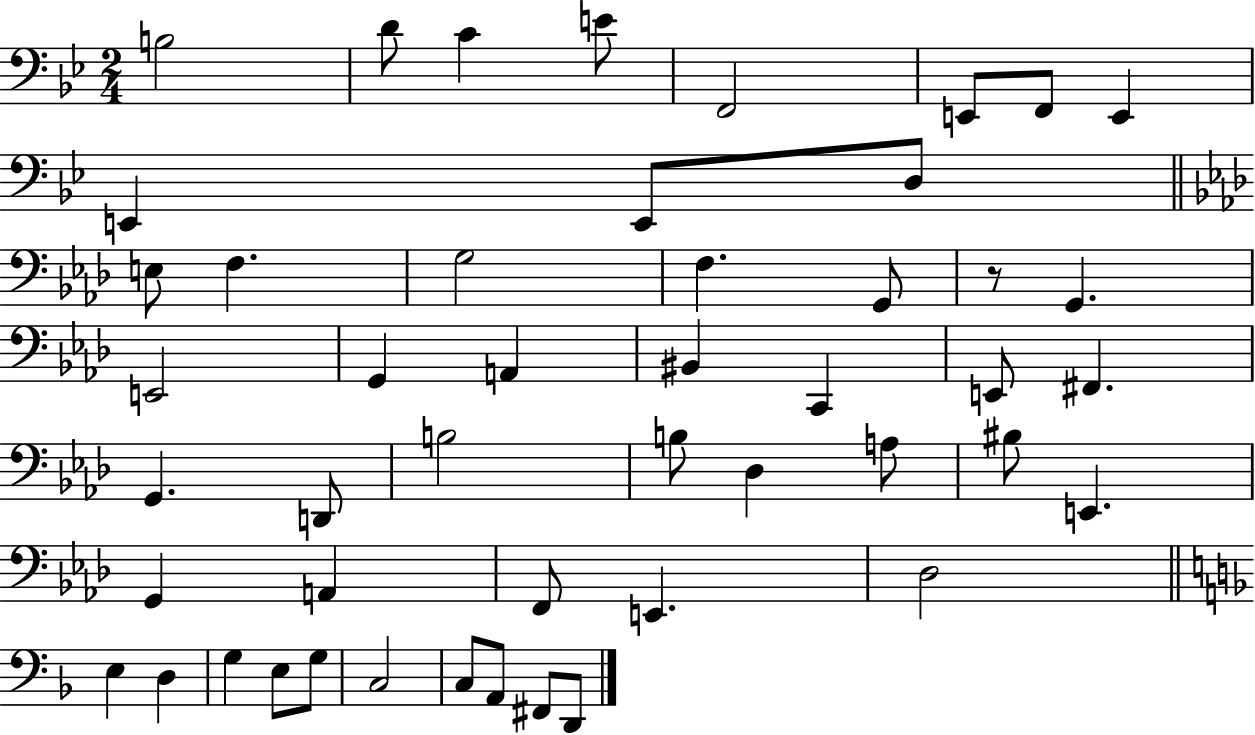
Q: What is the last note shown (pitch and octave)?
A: D2